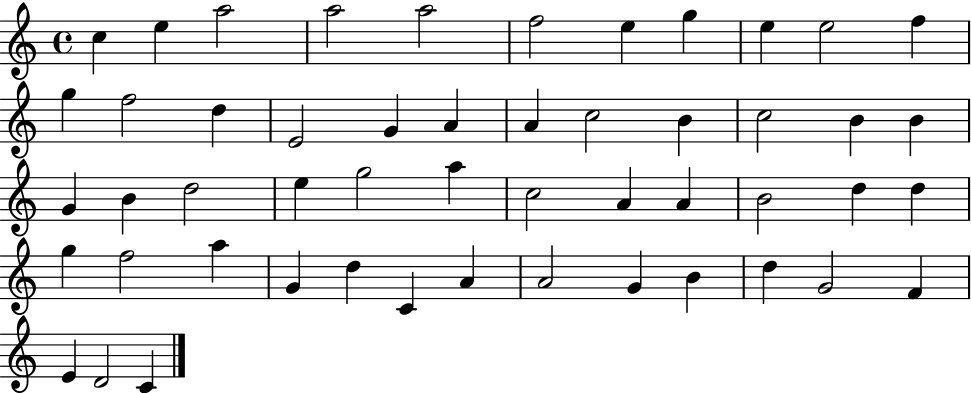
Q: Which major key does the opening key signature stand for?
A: C major